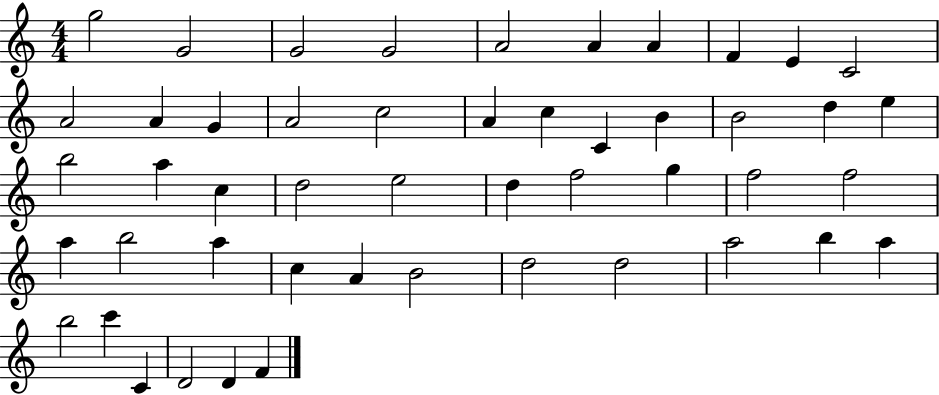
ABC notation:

X:1
T:
M:4/4
L:1/8
K:C
g4 G4 | G4 G4 | A4 A2 A2 | F2 E2 C4 |
A4 A2 G2 | A4 c4 | A2 c2 C2 B2 | B4 d2 e2 |
b4 a2 c2 | d4 e4 | d2 f4 g2 | f4 f4 |
a2 b4 a2 | c2 A2 B4 | d4 d4 | a4 b2 a2 |
b4 c'2 C2 | D4 D2 F2 |]